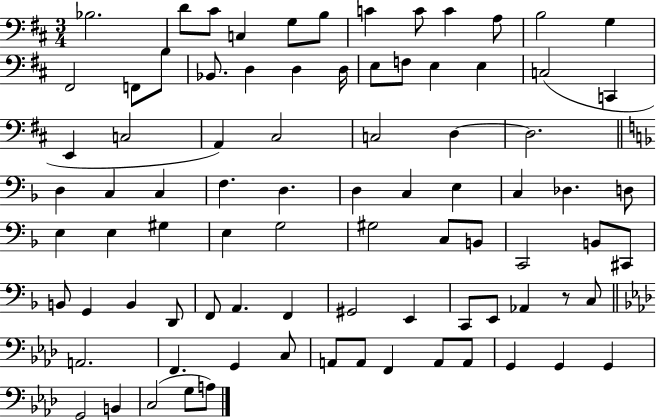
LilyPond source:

{
  \clef bass
  \numericTimeSignature
  \time 3/4
  \key d \major
  bes2. | d'8 cis'8 c4 g8 b8 | c'4 c'8 c'4 a8 | b2 g4 | \break fis,2 f,8 b8 | bes,8. d4 d4 d16 | e8 f8 e4 e4 | c2( c,4 | \break e,4 c2 | a,4) cis2 | c2 d4~ | d2. | \break \bar "||" \break \key d \minor d4 c4 c4 | f4. d4. | d4 c4 e4 | c4 des4. d8 | \break e4 e4 gis4 | e4 g2 | gis2 c8 b,8 | c,2 b,8 cis,8 | \break b,8 g,4 b,4 d,8 | f,8 a,4. f,4 | gis,2 e,4 | c,8 e,8 aes,4 r8 c8 | \break \bar "||" \break \key aes \major a,2. | f,4. g,4 c8 | a,8 a,8 f,4 a,8 a,8 | g,4 g,4 g,4 | \break g,2 b,4 | c2( g8 a8) | \bar "|."
}